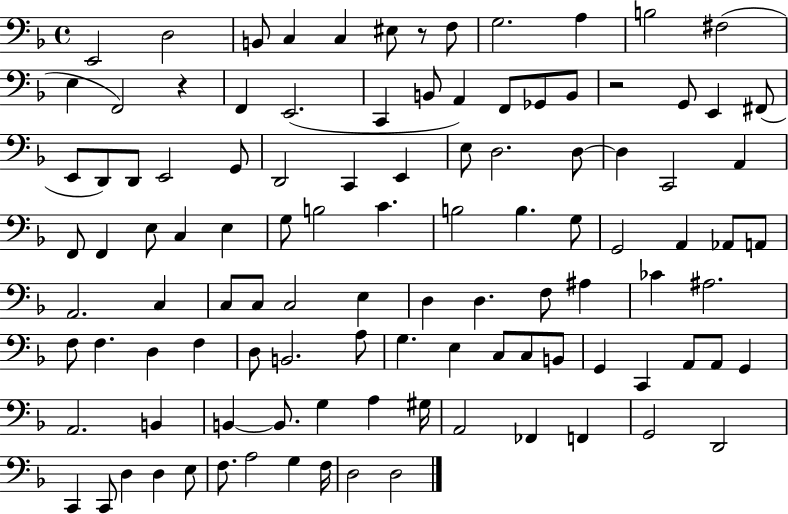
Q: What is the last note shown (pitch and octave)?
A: D3